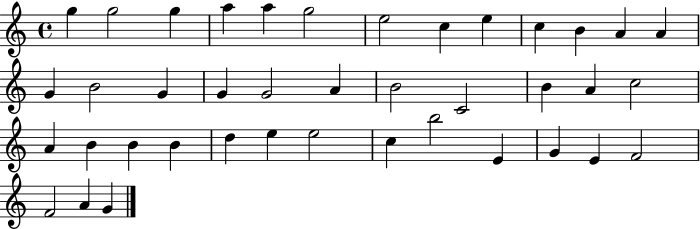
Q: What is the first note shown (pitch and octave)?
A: G5